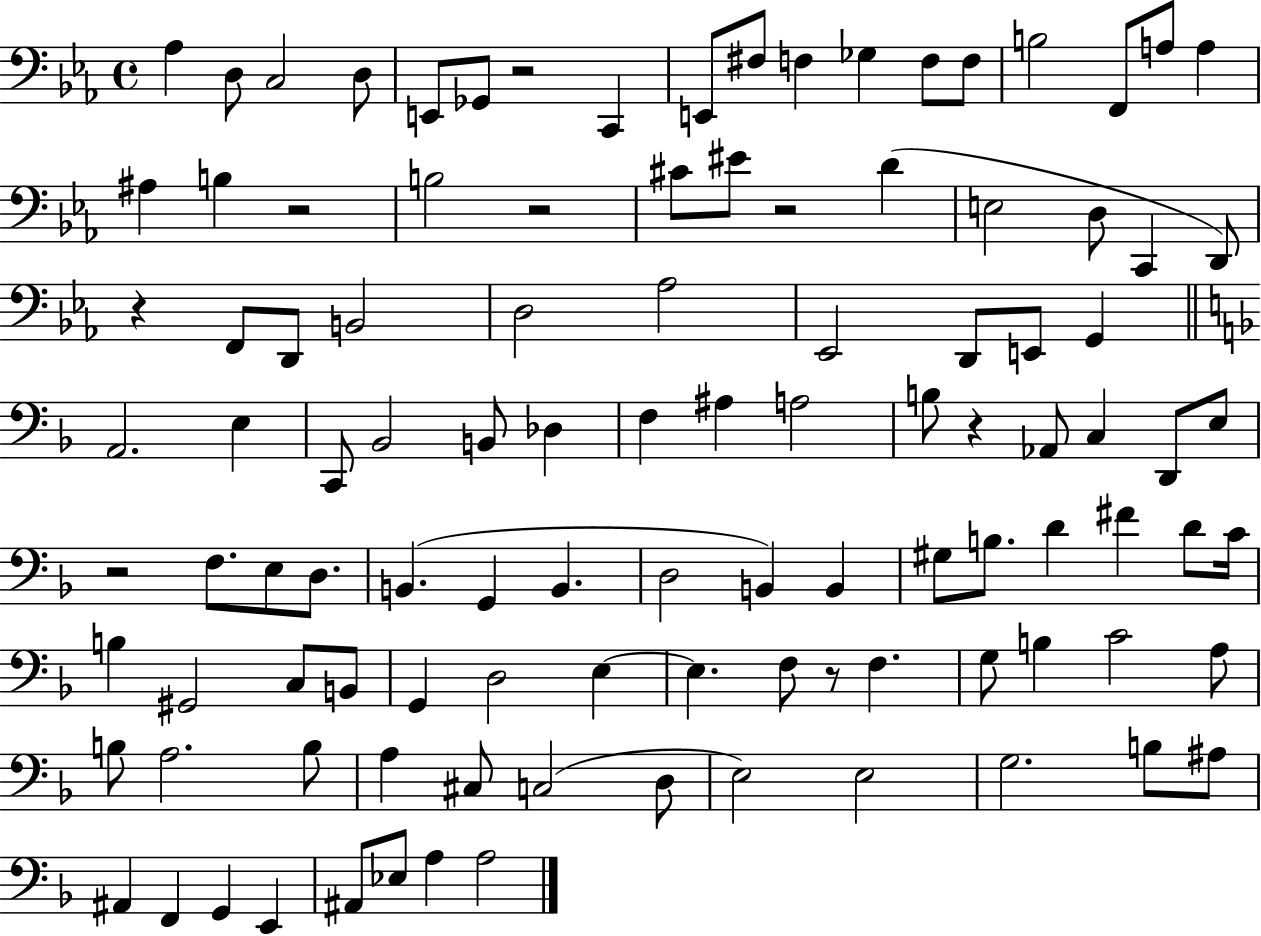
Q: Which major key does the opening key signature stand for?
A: Eb major